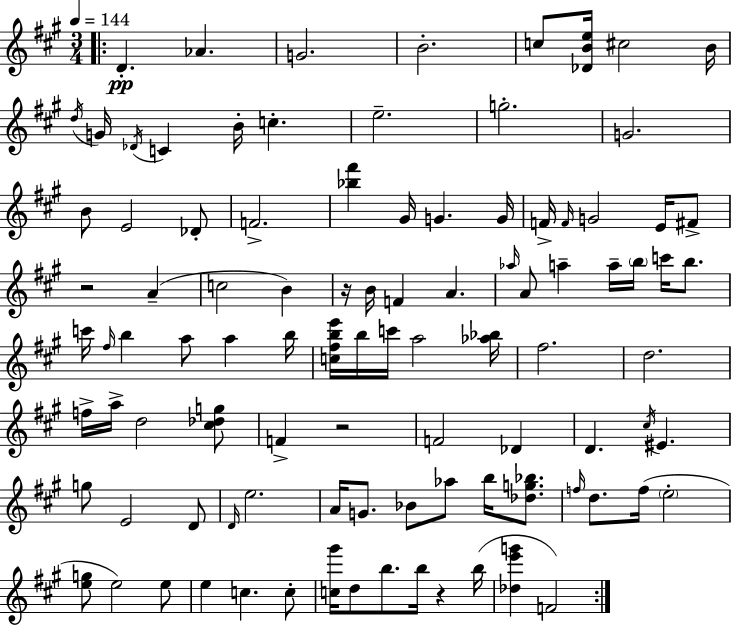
{
  \clef treble
  \numericTimeSignature
  \time 3/4
  \key a \major
  \tempo 4 = 144
  \repeat volta 2 { \bar ".|:" d'4.-.\pp aes'4. | g'2. | b'2.-. | c''8 <des' b' e''>16 cis''2 b'16 | \break \acciaccatura { d''16 } g'16 \acciaccatura { des'16 } c'4 b'16-. c''4.-. | e''2.-- | g''2.-. | g'2. | \break b'8 e'2 des'8-. | f'2.-> | <bes'' fis'''>4 gis'16 g'4. g'16 | f'16-> \grace { f'16 } g'2 e'16 fis'8-> | \break r2 a'4--( | c''2 b'4) | r16 b'16 f'4 a'4. | \grace { aes''16 } a'8 a''4-- a''16-- \parenthesize b''16 c'''16 b''8. | \break c'''16 \grace { fis''16 } b''4 a''8 a''4 b''16 | <c'' fis'' b'' e'''>16 b''16 c'''16 a''2 <aes'' bes''>16 | fis''2. | d''2. | \break f''16-> a''16-> d''2 <cis'' des'' g''>8 | f'4-> r2 | f'2 des'4 | d'4. \acciaccatura { cis''16 } eis'4. | \break g''8 e'2 d'8 | \grace { d'16 } e''2. | a'16 g'8. bes'8 aes''8 b''16 <des'' g'' bes''>8. | \grace { f''16 } d''8. f''16( \parenthesize e''2-. | \break <e'' g''>8 e''2) e''8 | e''4 c''4. c''8-. | <c'' gis'''>16 d''8 b''8. b''16 r4 b''16( | <des'' e''' g'''>4 f'2) | \break }
}